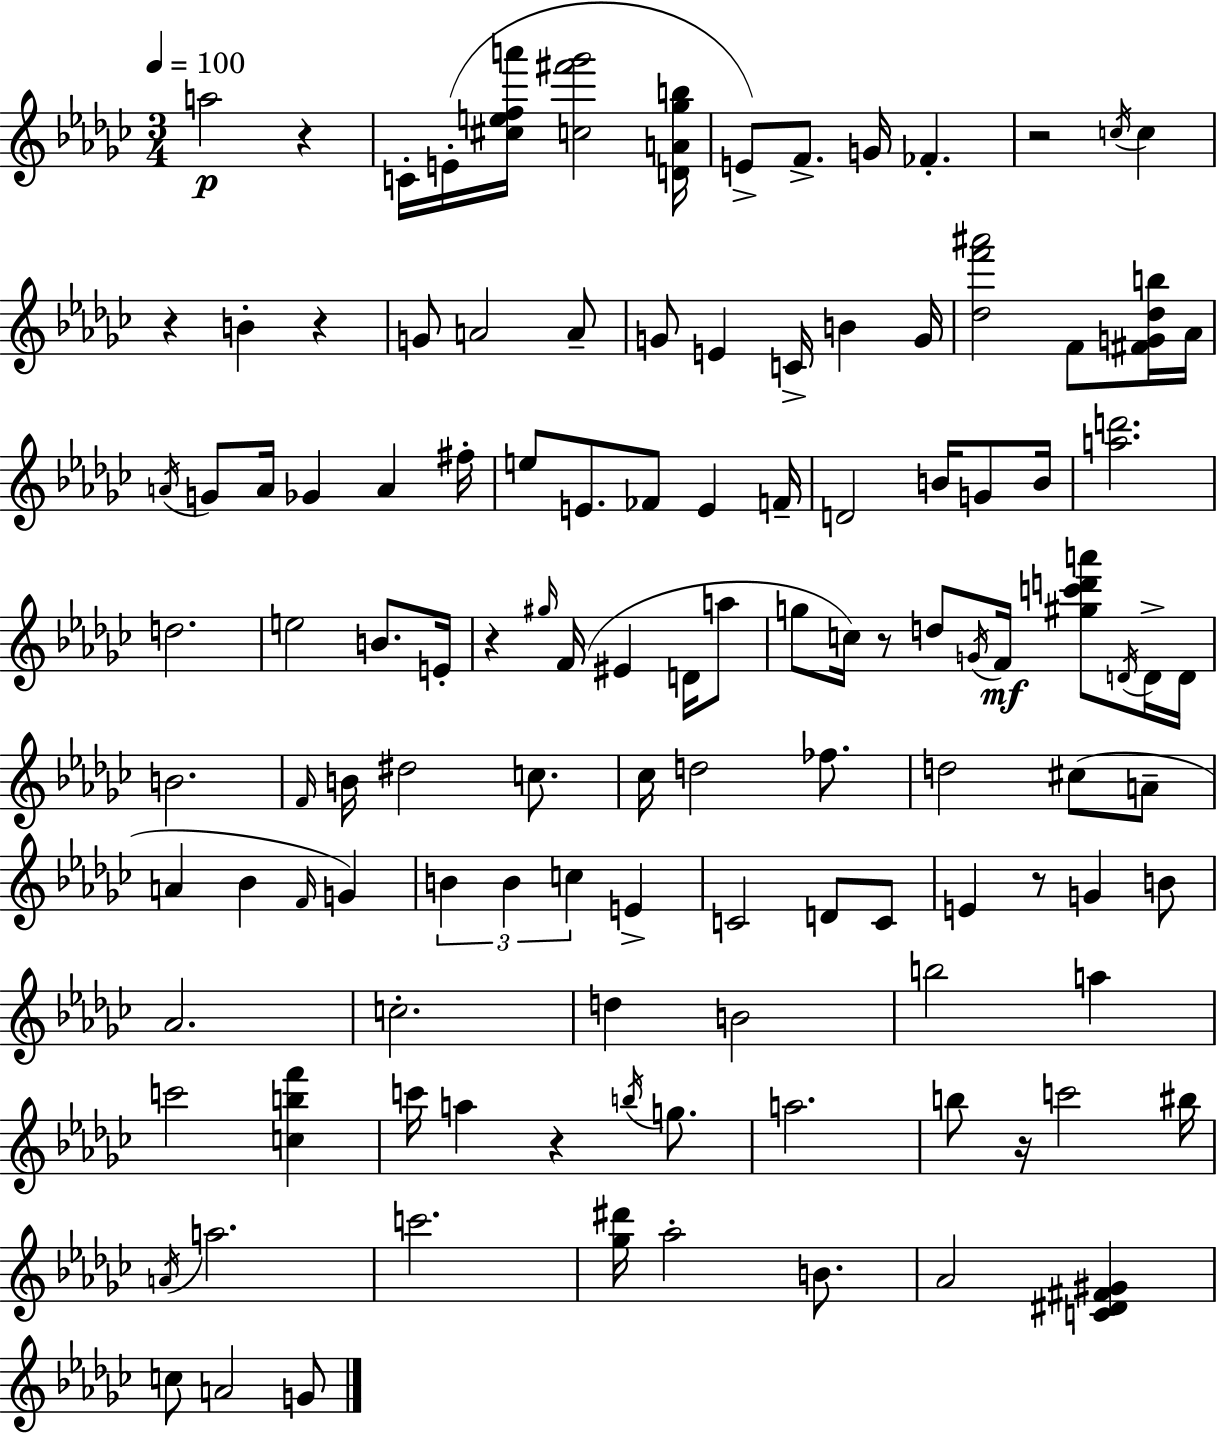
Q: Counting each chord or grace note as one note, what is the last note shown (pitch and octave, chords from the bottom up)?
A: G4